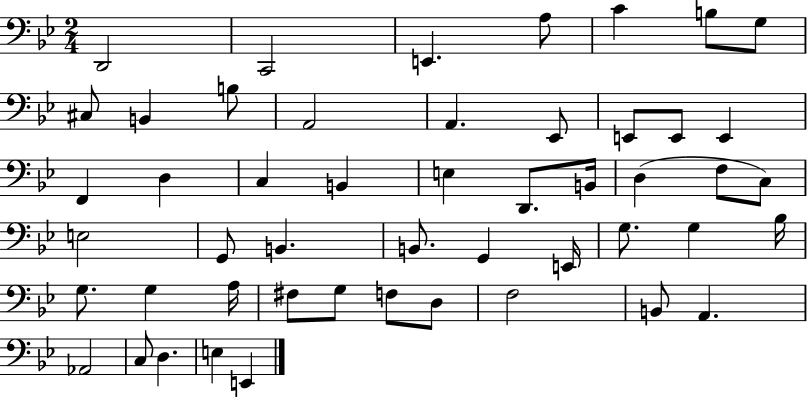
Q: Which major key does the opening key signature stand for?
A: Bb major